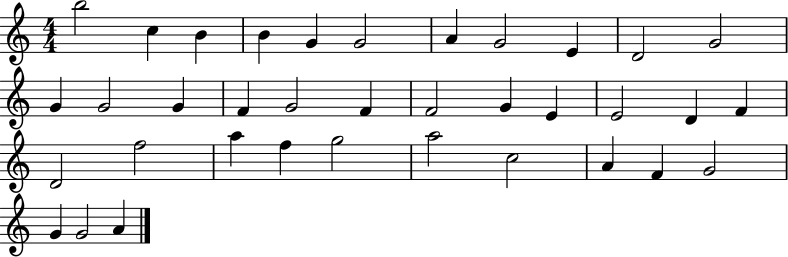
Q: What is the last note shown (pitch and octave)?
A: A4